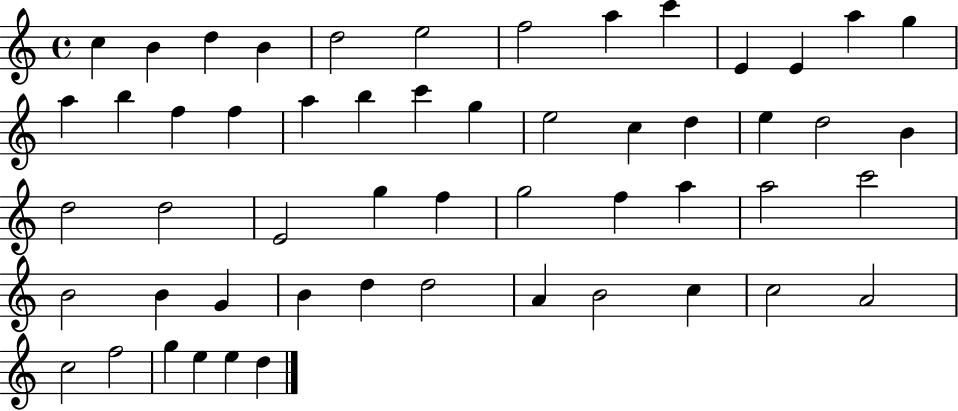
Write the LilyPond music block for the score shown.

{
  \clef treble
  \time 4/4
  \defaultTimeSignature
  \key c \major
  c''4 b'4 d''4 b'4 | d''2 e''2 | f''2 a''4 c'''4 | e'4 e'4 a''4 g''4 | \break a''4 b''4 f''4 f''4 | a''4 b''4 c'''4 g''4 | e''2 c''4 d''4 | e''4 d''2 b'4 | \break d''2 d''2 | e'2 g''4 f''4 | g''2 f''4 a''4 | a''2 c'''2 | \break b'2 b'4 g'4 | b'4 d''4 d''2 | a'4 b'2 c''4 | c''2 a'2 | \break c''2 f''2 | g''4 e''4 e''4 d''4 | \bar "|."
}